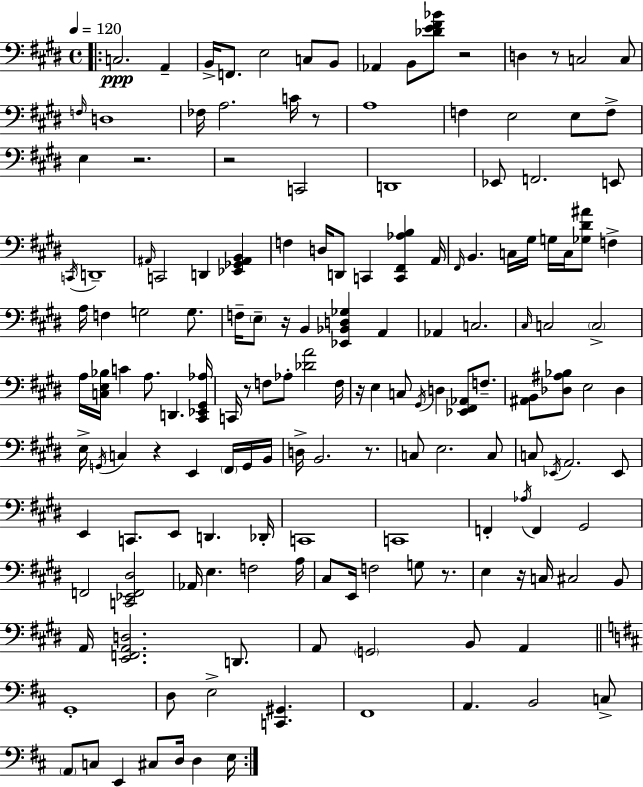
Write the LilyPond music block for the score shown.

{
  \clef bass
  \time 4/4
  \defaultTimeSignature
  \key e \major
  \tempo 4 = 120
  \repeat volta 2 { \bar ".|:" c2.\ppp a,4-- | b,16-> f,8. e2 c8 b,8 | aes,4 b,8 <des' e' fis' bes'>8 r2 | d4 r8 c2 c8 | \break \grace { f16 } d1 | fes16 a2. c'16 r8 | a1 | f4 e2 e8 f8-> | \break e4 r2. | r2 c,2 | d,1 | ees,8 f,2. e,8 | \break \acciaccatura { c,16 } d,1-- | \grace { ais,16 } c,2 d,4 <ees, ges, ais, b,>4 | f4 d16 d,8 c,4 <c, fis, aes b>4 a,16 | \grace { fis,16 } b,4. c16 gis16 g16 c16 <ges dis' ais'>8 f4-> | \break a16 f4 g2 g8. | f16-- \parenthesize e8-- r16 b,4 <ees, bes, d ges>4 a,4 | aes,4 c2. | \grace { cis16 } c2 \parenthesize c2-> | \break a16 <c e bes>16 c'4 a8. d,4. <cis, ees, gis, aes>16 | c,16 r8 f8 aes8-. <des' a'>2 f16 | r16 e4 c8 \acciaccatura { gis,16 } d4 <ees, fis, aes,>8 f8.-- | <ais, b,>8 <des ais bes>8 e2 des4 | \break e16-> \acciaccatura { g,16 } c4 r4 e,4 \parenthesize fis,16 g,16 b,16 | d16-> b,2. r8. | c8 e2. c8 | c8 \acciaccatura { ees,16 } a,2. ees,8 | \break e,4 c,8. e,8 d,4. des,16-. | c,1 | c,1 | f,4-. \acciaccatura { aes16 } f,4 gis,2 | \break f,2 <c, ees, f, dis>2 | aes,16 e4. f2 a16 | cis8 e,16 f2 g8 r8. | e4 r16 c16 cis2 b,8 | \break a,16 <e, f, a, d>2. d,8. | a,8 \parenthesize g,2 b,8 a,4 | \bar "||" \break \key d \major g,1-. | d8 e2-> <c, gis,>4. | fis,1 | a,4. b,2 c8-> | \break \parenthesize a,8 c8 e,4 cis8 d16 d4 e16 | }
}